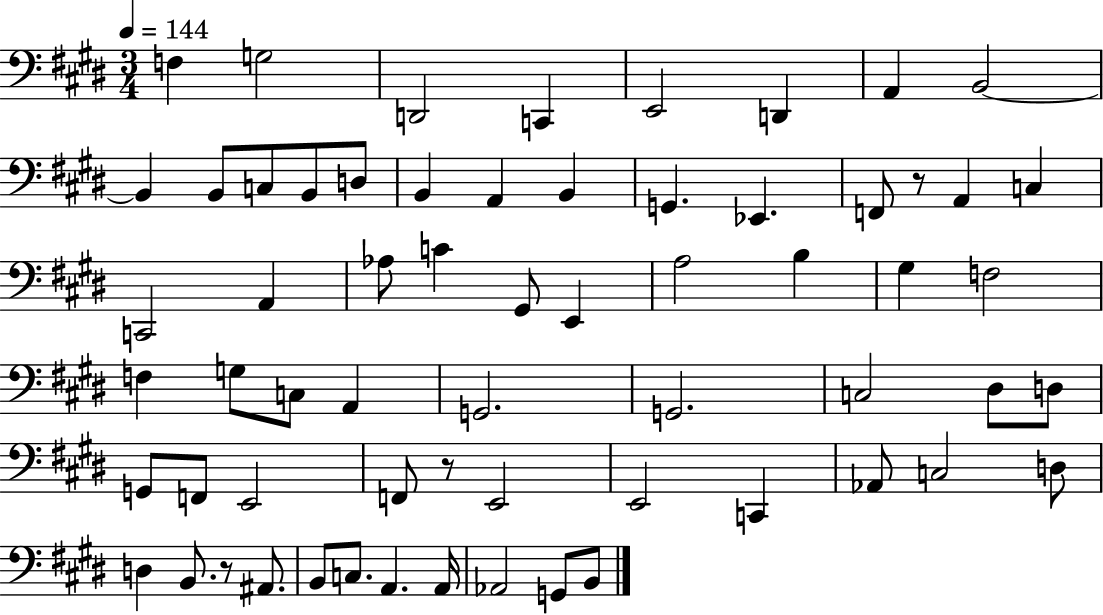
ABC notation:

X:1
T:
M:3/4
L:1/8
Q:1/4=144
K:E clef=bass
=F,2 =G,4 | =D,,4 =C,,2 | E,,4 =D,,2 | A,,2 B,,4- |
B,,2 B,, =C, B,, =D, | B,,2 A,,2 B,,2 | =G,,3 _E,,3 | =F,, z A,,2 =C,2 |
=C,,4 A,,2 | _A, =C2 G,, E,,2 | A,4 B,2 | G,2 =F,4 |
=F,2 =G, =C, A,,2 | =G,,6 | =G,,6 | =C,4 D, =D, |
=G,, =F,, E,,4 | =F,, z E,,4 | E,,4 =C,,2 | _A,, =C,4 =D, |
=D,2 B,,3/2 z ^A,,3/2 | B,, =C,3/2 A,,3 A,,/2 | _A,,4 =G,, B,, |]